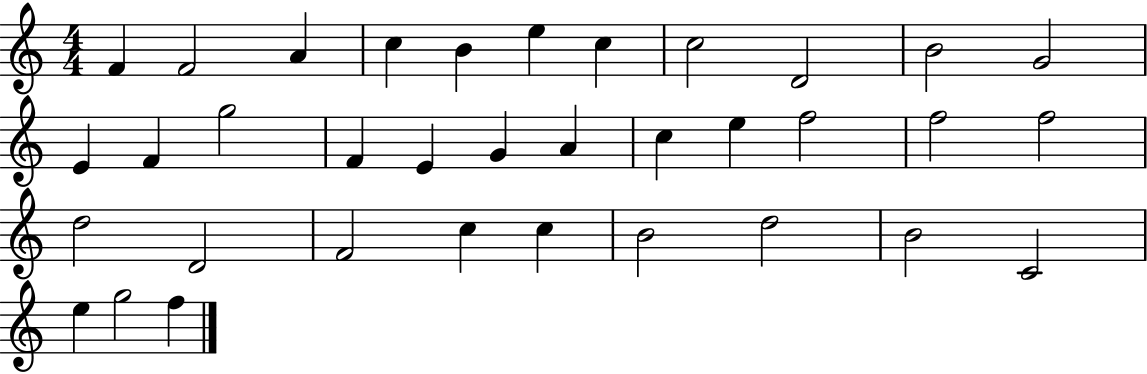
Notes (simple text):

F4/q F4/h A4/q C5/q B4/q E5/q C5/q C5/h D4/h B4/h G4/h E4/q F4/q G5/h F4/q E4/q G4/q A4/q C5/q E5/q F5/h F5/h F5/h D5/h D4/h F4/h C5/q C5/q B4/h D5/h B4/h C4/h E5/q G5/h F5/q